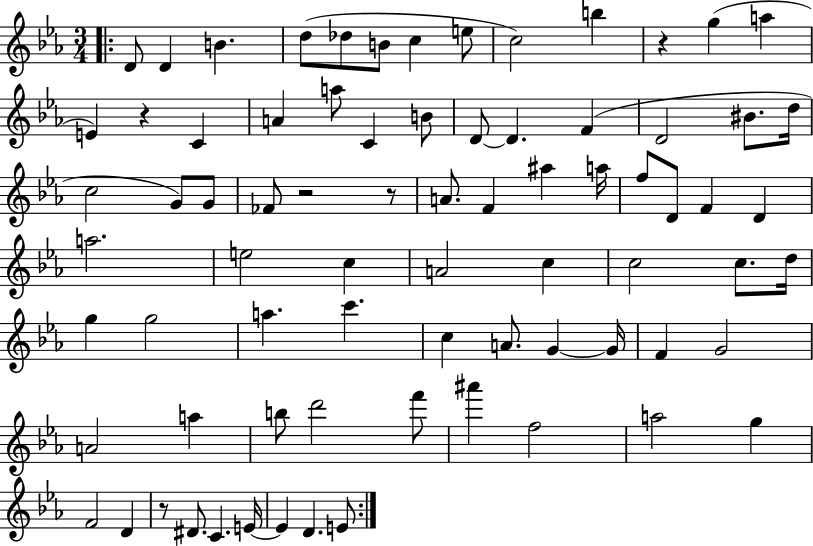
{
  \clef treble
  \numericTimeSignature
  \time 3/4
  \key ees \major
  \repeat volta 2 { \bar ".|:" d'8 d'4 b'4. | d''8( des''8 b'8 c''4 e''8 | c''2) b''4 | r4 g''4( a''4 | \break e'4) r4 c'4 | a'4 a''8 c'4 b'8 | d'8~ d'4. f'4( | d'2 bis'8. d''16 | \break c''2 g'8) g'8 | fes'8 r2 r8 | a'8. f'4 ais''4 a''16 | f''8 d'8 f'4 d'4 | \break a''2. | e''2 c''4 | a'2 c''4 | c''2 c''8. d''16 | \break g''4 g''2 | a''4. c'''4. | c''4 a'8. g'4~ g'16 | f'4 g'2 | \break a'2 a''4 | b''8 d'''2 f'''8 | ais'''4 f''2 | a''2 g''4 | \break f'2 d'4 | r8 dis'8. c'4. e'16~ | e'4 d'4. e'8 | }
}